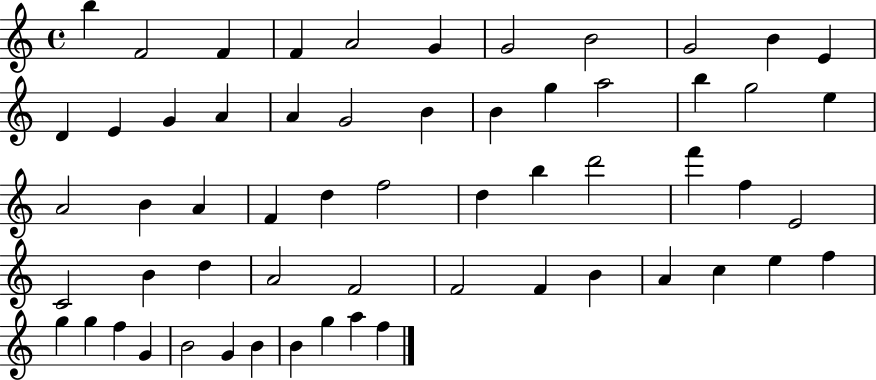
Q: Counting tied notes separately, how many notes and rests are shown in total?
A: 59